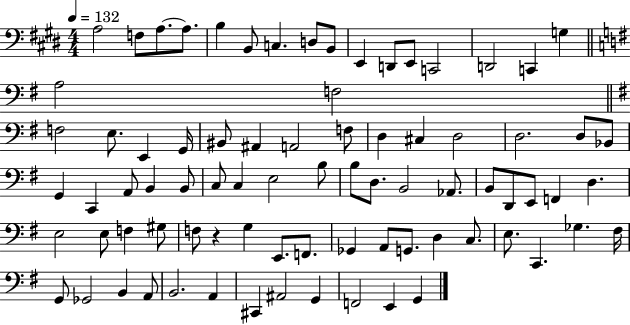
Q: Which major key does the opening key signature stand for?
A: E major